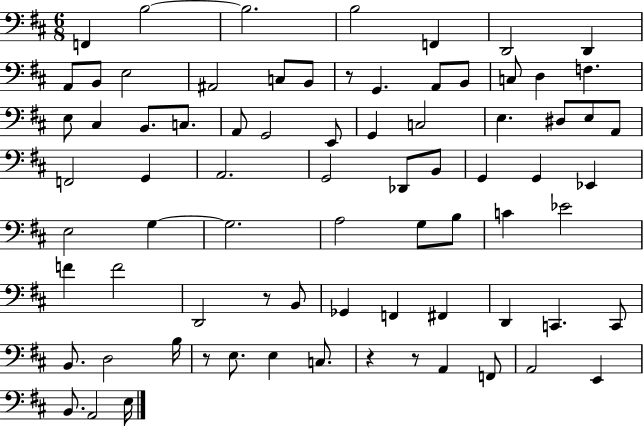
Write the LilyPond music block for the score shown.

{
  \clef bass
  \numericTimeSignature
  \time 6/8
  \key d \major
  f,4 b2~ | b2. | b2 f,4 | d,2 d,4 | \break a,8 b,8 e2 | ais,2 c8 b,8 | r8 g,4. a,8 b,8 | c8 d4 f4. | \break e8 cis4 b,8. c8. | a,8 g,2 e,8 | g,4 c2 | e4. dis8 e8 a,8 | \break f,2 g,4 | a,2. | g,2 des,8 b,8 | g,4 g,4 ees,4 | \break e2 g4~ | g2. | a2 g8 b8 | c'4 ees'2 | \break f'4 f'2 | d,2 r8 b,8 | ges,4 f,4 fis,4 | d,4 c,4. c,8 | \break b,8. d2 b16 | r8 e8. e4 c8. | r4 r8 a,4 f,8 | a,2 e,4 | \break b,8. a,2 e16 | \bar "|."
}